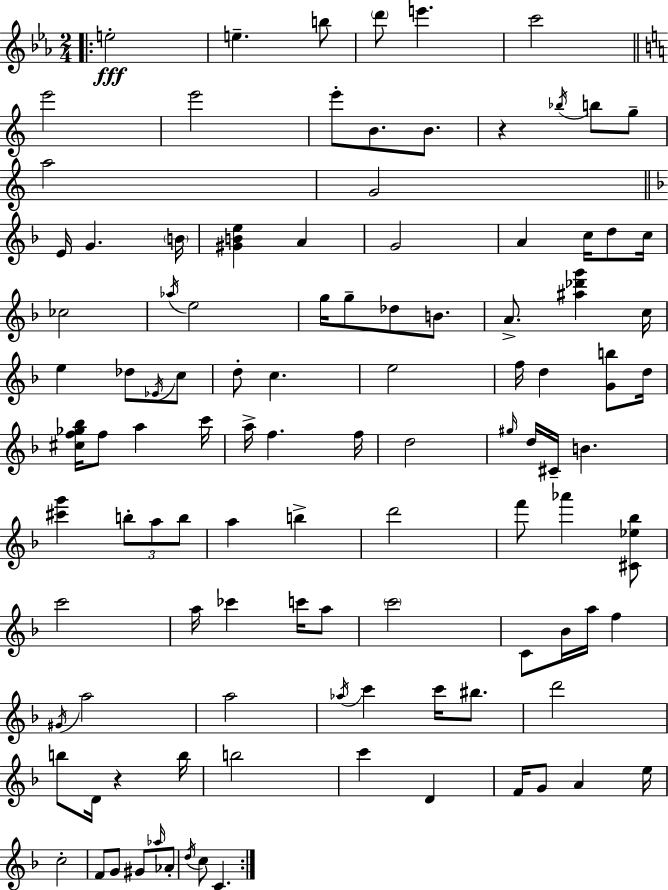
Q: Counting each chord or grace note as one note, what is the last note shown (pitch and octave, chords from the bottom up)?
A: C4